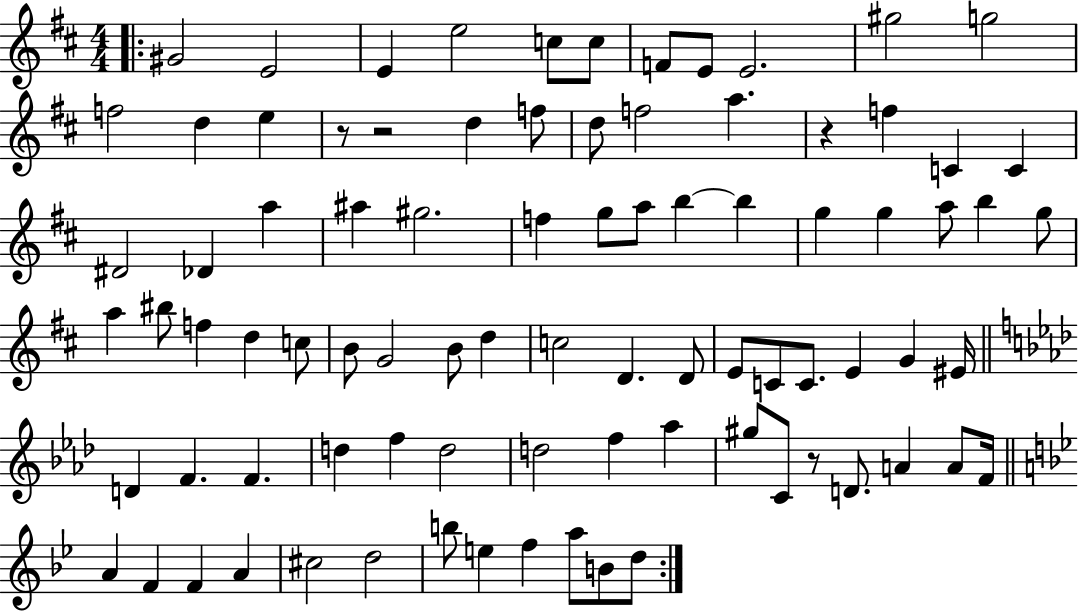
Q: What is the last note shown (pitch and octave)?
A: D5